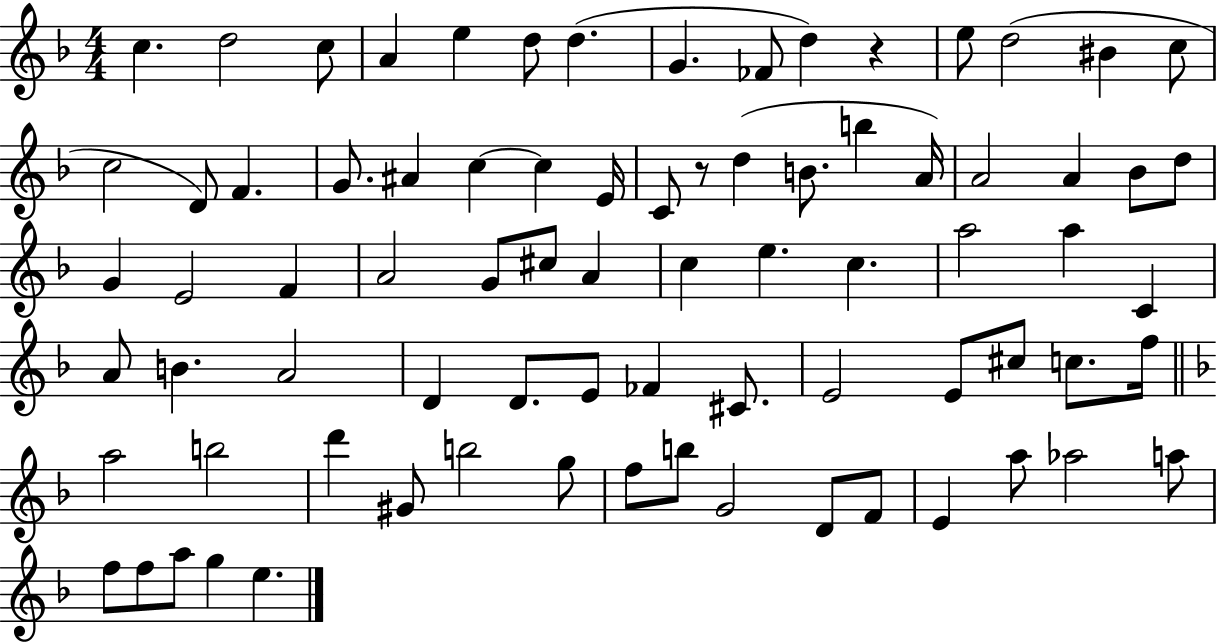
X:1
T:
M:4/4
L:1/8
K:F
c3 d4 c | A2 e2 d (d3 | G3 _F d2) z2 | e (d4 ^B2 c |
c4 D) F3 | G3/2 ^A2 c2- c2 E/2 | C z (d2 =B3/2 =b2 A/2) | A4 A2 B d |
G2 E4 F2 | A4 G ^c A2 | c2 e3 c3 | a4 a2 C2 |
A =B3 A4 | D2 D3/2 E _F2 ^C3/2 | E4 E ^c =c3/2 f/2 ||
K:F
a4 =b4 | d'2 ^G =b4 =g | f =b G4 D F | E2 a _a4 =a |
f f a g2 e3 |]